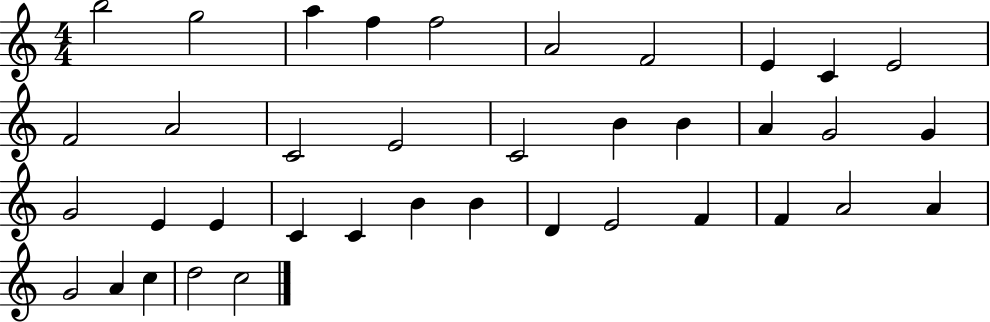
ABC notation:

X:1
T:
M:4/4
L:1/8
K:C
b4 g4 | a2 f2 f4 | A4 F4 | E2 C2 E4 |
F4 A4 | C4 E4 | C4 B2 B2 | A2 G4 G2 |
G4 E2 E2 | C2 C2 B2 B2 | D2 E4 F2 | F2 A4 A2 |
G4 A2 c2 | d4 c4 |]